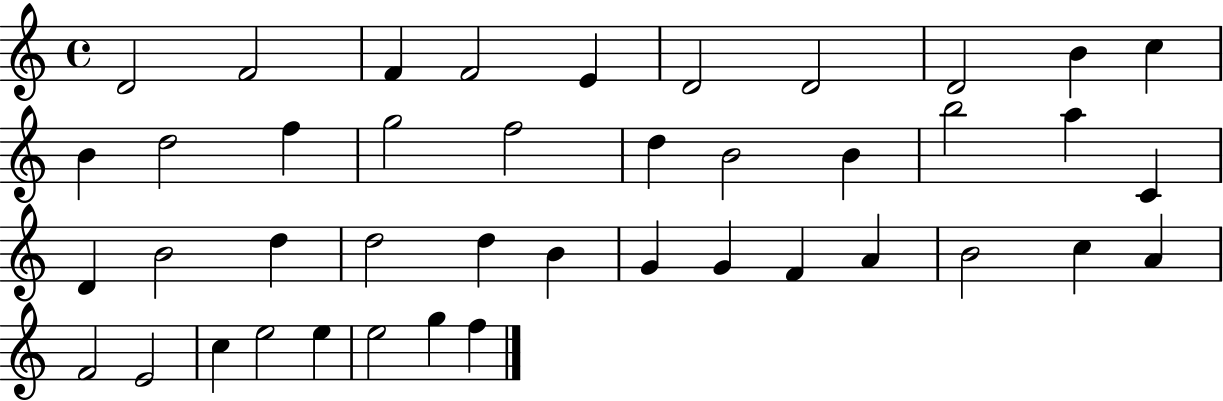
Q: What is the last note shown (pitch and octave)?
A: F5